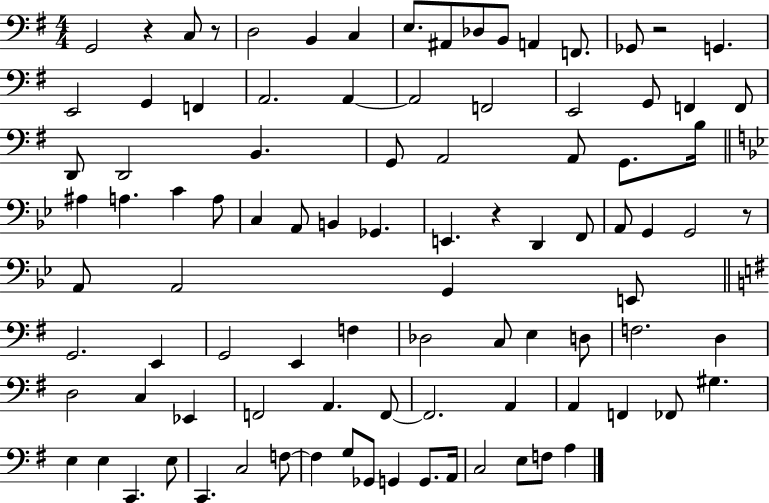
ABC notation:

X:1
T:
M:4/4
L:1/8
K:G clef=bass
G,,4 z2 C, z | D,4 B,,2 C,2 | E,3/2 ^A,, _D, B,, =A,,2 =F,,3/2 | _G,, z4 =G,,3 |
E,,4 G,,2 =F,,2 | A,,6 A,,2- | A,,4 =F,,4 | E,,4 G,, =F,,2 =F,, |
D,, D,,4 B,,3 | G,, A,,4 A,, G,,3/2 B,/2 ||
K:Bb clef=bass
^A,2 =A,3 C2 =A, | C,2 A,, =B,,2 _G,,3 | =E,,3 z2 D,,2 F,, | A,, G,,2 G,,4 z |
A,, A,,4 G,,2 =E,, ||
K:Em clef=bass
G,,6 E,,2 | G,,4 E,,2 =F,2 | _D,4 C, E,2 =D, | =F,6 D,2 |
D,4 C,2 _E,,2 | =F,,4 A,,3 =F,,- | =F,,6 A,,2 | A,,2 =F,,2 _F,, ^G,3 |
E,2 E,2 C,,3 E, | C,,3 C,4 =F,- | =F,2 G, _G,, =G,,2 =G,,3/2 A,,/2 | C,4 E, =F, A,2 |]